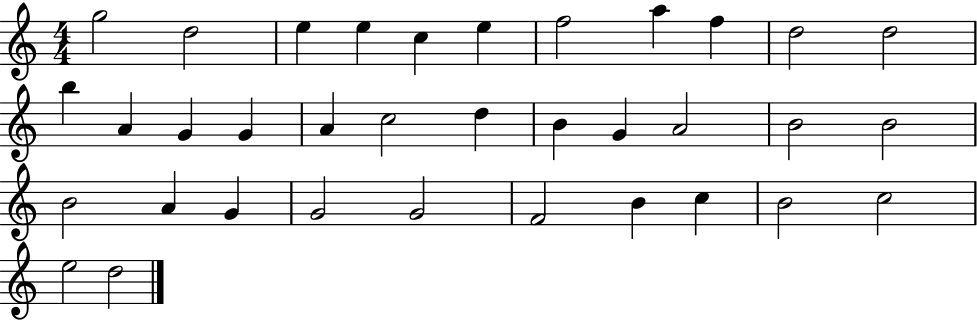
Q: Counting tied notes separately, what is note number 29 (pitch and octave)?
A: F4